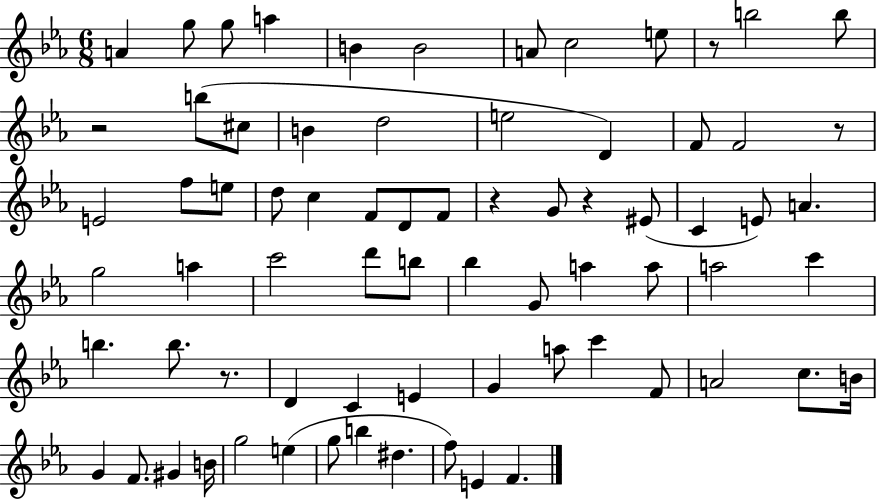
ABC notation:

X:1
T:
M:6/8
L:1/8
K:Eb
=A2 g g =a2 | =B2 =B4 | =A c4 =e | z =b4 =b |
z4 (=b ^c | =B2 d4 | =e4 D2) | F F4 z |
=E4 f =e | d c2 F D F | z2 G z2 (^E | C2 =E) =A3 |
g4 =a2 | c'4 d' =b | b2 G =a2 =a | =a4 c'2 |
=b3 =b3/2 z3/2 | D2 C2 =E2 | G2 =a c'2 F | =A4 c3/2 =B/2 |
G2 F3/2 ^G2 =B/2 | g4 (=e2 | g =b2 ^d3 | f) =E2 F3 |]